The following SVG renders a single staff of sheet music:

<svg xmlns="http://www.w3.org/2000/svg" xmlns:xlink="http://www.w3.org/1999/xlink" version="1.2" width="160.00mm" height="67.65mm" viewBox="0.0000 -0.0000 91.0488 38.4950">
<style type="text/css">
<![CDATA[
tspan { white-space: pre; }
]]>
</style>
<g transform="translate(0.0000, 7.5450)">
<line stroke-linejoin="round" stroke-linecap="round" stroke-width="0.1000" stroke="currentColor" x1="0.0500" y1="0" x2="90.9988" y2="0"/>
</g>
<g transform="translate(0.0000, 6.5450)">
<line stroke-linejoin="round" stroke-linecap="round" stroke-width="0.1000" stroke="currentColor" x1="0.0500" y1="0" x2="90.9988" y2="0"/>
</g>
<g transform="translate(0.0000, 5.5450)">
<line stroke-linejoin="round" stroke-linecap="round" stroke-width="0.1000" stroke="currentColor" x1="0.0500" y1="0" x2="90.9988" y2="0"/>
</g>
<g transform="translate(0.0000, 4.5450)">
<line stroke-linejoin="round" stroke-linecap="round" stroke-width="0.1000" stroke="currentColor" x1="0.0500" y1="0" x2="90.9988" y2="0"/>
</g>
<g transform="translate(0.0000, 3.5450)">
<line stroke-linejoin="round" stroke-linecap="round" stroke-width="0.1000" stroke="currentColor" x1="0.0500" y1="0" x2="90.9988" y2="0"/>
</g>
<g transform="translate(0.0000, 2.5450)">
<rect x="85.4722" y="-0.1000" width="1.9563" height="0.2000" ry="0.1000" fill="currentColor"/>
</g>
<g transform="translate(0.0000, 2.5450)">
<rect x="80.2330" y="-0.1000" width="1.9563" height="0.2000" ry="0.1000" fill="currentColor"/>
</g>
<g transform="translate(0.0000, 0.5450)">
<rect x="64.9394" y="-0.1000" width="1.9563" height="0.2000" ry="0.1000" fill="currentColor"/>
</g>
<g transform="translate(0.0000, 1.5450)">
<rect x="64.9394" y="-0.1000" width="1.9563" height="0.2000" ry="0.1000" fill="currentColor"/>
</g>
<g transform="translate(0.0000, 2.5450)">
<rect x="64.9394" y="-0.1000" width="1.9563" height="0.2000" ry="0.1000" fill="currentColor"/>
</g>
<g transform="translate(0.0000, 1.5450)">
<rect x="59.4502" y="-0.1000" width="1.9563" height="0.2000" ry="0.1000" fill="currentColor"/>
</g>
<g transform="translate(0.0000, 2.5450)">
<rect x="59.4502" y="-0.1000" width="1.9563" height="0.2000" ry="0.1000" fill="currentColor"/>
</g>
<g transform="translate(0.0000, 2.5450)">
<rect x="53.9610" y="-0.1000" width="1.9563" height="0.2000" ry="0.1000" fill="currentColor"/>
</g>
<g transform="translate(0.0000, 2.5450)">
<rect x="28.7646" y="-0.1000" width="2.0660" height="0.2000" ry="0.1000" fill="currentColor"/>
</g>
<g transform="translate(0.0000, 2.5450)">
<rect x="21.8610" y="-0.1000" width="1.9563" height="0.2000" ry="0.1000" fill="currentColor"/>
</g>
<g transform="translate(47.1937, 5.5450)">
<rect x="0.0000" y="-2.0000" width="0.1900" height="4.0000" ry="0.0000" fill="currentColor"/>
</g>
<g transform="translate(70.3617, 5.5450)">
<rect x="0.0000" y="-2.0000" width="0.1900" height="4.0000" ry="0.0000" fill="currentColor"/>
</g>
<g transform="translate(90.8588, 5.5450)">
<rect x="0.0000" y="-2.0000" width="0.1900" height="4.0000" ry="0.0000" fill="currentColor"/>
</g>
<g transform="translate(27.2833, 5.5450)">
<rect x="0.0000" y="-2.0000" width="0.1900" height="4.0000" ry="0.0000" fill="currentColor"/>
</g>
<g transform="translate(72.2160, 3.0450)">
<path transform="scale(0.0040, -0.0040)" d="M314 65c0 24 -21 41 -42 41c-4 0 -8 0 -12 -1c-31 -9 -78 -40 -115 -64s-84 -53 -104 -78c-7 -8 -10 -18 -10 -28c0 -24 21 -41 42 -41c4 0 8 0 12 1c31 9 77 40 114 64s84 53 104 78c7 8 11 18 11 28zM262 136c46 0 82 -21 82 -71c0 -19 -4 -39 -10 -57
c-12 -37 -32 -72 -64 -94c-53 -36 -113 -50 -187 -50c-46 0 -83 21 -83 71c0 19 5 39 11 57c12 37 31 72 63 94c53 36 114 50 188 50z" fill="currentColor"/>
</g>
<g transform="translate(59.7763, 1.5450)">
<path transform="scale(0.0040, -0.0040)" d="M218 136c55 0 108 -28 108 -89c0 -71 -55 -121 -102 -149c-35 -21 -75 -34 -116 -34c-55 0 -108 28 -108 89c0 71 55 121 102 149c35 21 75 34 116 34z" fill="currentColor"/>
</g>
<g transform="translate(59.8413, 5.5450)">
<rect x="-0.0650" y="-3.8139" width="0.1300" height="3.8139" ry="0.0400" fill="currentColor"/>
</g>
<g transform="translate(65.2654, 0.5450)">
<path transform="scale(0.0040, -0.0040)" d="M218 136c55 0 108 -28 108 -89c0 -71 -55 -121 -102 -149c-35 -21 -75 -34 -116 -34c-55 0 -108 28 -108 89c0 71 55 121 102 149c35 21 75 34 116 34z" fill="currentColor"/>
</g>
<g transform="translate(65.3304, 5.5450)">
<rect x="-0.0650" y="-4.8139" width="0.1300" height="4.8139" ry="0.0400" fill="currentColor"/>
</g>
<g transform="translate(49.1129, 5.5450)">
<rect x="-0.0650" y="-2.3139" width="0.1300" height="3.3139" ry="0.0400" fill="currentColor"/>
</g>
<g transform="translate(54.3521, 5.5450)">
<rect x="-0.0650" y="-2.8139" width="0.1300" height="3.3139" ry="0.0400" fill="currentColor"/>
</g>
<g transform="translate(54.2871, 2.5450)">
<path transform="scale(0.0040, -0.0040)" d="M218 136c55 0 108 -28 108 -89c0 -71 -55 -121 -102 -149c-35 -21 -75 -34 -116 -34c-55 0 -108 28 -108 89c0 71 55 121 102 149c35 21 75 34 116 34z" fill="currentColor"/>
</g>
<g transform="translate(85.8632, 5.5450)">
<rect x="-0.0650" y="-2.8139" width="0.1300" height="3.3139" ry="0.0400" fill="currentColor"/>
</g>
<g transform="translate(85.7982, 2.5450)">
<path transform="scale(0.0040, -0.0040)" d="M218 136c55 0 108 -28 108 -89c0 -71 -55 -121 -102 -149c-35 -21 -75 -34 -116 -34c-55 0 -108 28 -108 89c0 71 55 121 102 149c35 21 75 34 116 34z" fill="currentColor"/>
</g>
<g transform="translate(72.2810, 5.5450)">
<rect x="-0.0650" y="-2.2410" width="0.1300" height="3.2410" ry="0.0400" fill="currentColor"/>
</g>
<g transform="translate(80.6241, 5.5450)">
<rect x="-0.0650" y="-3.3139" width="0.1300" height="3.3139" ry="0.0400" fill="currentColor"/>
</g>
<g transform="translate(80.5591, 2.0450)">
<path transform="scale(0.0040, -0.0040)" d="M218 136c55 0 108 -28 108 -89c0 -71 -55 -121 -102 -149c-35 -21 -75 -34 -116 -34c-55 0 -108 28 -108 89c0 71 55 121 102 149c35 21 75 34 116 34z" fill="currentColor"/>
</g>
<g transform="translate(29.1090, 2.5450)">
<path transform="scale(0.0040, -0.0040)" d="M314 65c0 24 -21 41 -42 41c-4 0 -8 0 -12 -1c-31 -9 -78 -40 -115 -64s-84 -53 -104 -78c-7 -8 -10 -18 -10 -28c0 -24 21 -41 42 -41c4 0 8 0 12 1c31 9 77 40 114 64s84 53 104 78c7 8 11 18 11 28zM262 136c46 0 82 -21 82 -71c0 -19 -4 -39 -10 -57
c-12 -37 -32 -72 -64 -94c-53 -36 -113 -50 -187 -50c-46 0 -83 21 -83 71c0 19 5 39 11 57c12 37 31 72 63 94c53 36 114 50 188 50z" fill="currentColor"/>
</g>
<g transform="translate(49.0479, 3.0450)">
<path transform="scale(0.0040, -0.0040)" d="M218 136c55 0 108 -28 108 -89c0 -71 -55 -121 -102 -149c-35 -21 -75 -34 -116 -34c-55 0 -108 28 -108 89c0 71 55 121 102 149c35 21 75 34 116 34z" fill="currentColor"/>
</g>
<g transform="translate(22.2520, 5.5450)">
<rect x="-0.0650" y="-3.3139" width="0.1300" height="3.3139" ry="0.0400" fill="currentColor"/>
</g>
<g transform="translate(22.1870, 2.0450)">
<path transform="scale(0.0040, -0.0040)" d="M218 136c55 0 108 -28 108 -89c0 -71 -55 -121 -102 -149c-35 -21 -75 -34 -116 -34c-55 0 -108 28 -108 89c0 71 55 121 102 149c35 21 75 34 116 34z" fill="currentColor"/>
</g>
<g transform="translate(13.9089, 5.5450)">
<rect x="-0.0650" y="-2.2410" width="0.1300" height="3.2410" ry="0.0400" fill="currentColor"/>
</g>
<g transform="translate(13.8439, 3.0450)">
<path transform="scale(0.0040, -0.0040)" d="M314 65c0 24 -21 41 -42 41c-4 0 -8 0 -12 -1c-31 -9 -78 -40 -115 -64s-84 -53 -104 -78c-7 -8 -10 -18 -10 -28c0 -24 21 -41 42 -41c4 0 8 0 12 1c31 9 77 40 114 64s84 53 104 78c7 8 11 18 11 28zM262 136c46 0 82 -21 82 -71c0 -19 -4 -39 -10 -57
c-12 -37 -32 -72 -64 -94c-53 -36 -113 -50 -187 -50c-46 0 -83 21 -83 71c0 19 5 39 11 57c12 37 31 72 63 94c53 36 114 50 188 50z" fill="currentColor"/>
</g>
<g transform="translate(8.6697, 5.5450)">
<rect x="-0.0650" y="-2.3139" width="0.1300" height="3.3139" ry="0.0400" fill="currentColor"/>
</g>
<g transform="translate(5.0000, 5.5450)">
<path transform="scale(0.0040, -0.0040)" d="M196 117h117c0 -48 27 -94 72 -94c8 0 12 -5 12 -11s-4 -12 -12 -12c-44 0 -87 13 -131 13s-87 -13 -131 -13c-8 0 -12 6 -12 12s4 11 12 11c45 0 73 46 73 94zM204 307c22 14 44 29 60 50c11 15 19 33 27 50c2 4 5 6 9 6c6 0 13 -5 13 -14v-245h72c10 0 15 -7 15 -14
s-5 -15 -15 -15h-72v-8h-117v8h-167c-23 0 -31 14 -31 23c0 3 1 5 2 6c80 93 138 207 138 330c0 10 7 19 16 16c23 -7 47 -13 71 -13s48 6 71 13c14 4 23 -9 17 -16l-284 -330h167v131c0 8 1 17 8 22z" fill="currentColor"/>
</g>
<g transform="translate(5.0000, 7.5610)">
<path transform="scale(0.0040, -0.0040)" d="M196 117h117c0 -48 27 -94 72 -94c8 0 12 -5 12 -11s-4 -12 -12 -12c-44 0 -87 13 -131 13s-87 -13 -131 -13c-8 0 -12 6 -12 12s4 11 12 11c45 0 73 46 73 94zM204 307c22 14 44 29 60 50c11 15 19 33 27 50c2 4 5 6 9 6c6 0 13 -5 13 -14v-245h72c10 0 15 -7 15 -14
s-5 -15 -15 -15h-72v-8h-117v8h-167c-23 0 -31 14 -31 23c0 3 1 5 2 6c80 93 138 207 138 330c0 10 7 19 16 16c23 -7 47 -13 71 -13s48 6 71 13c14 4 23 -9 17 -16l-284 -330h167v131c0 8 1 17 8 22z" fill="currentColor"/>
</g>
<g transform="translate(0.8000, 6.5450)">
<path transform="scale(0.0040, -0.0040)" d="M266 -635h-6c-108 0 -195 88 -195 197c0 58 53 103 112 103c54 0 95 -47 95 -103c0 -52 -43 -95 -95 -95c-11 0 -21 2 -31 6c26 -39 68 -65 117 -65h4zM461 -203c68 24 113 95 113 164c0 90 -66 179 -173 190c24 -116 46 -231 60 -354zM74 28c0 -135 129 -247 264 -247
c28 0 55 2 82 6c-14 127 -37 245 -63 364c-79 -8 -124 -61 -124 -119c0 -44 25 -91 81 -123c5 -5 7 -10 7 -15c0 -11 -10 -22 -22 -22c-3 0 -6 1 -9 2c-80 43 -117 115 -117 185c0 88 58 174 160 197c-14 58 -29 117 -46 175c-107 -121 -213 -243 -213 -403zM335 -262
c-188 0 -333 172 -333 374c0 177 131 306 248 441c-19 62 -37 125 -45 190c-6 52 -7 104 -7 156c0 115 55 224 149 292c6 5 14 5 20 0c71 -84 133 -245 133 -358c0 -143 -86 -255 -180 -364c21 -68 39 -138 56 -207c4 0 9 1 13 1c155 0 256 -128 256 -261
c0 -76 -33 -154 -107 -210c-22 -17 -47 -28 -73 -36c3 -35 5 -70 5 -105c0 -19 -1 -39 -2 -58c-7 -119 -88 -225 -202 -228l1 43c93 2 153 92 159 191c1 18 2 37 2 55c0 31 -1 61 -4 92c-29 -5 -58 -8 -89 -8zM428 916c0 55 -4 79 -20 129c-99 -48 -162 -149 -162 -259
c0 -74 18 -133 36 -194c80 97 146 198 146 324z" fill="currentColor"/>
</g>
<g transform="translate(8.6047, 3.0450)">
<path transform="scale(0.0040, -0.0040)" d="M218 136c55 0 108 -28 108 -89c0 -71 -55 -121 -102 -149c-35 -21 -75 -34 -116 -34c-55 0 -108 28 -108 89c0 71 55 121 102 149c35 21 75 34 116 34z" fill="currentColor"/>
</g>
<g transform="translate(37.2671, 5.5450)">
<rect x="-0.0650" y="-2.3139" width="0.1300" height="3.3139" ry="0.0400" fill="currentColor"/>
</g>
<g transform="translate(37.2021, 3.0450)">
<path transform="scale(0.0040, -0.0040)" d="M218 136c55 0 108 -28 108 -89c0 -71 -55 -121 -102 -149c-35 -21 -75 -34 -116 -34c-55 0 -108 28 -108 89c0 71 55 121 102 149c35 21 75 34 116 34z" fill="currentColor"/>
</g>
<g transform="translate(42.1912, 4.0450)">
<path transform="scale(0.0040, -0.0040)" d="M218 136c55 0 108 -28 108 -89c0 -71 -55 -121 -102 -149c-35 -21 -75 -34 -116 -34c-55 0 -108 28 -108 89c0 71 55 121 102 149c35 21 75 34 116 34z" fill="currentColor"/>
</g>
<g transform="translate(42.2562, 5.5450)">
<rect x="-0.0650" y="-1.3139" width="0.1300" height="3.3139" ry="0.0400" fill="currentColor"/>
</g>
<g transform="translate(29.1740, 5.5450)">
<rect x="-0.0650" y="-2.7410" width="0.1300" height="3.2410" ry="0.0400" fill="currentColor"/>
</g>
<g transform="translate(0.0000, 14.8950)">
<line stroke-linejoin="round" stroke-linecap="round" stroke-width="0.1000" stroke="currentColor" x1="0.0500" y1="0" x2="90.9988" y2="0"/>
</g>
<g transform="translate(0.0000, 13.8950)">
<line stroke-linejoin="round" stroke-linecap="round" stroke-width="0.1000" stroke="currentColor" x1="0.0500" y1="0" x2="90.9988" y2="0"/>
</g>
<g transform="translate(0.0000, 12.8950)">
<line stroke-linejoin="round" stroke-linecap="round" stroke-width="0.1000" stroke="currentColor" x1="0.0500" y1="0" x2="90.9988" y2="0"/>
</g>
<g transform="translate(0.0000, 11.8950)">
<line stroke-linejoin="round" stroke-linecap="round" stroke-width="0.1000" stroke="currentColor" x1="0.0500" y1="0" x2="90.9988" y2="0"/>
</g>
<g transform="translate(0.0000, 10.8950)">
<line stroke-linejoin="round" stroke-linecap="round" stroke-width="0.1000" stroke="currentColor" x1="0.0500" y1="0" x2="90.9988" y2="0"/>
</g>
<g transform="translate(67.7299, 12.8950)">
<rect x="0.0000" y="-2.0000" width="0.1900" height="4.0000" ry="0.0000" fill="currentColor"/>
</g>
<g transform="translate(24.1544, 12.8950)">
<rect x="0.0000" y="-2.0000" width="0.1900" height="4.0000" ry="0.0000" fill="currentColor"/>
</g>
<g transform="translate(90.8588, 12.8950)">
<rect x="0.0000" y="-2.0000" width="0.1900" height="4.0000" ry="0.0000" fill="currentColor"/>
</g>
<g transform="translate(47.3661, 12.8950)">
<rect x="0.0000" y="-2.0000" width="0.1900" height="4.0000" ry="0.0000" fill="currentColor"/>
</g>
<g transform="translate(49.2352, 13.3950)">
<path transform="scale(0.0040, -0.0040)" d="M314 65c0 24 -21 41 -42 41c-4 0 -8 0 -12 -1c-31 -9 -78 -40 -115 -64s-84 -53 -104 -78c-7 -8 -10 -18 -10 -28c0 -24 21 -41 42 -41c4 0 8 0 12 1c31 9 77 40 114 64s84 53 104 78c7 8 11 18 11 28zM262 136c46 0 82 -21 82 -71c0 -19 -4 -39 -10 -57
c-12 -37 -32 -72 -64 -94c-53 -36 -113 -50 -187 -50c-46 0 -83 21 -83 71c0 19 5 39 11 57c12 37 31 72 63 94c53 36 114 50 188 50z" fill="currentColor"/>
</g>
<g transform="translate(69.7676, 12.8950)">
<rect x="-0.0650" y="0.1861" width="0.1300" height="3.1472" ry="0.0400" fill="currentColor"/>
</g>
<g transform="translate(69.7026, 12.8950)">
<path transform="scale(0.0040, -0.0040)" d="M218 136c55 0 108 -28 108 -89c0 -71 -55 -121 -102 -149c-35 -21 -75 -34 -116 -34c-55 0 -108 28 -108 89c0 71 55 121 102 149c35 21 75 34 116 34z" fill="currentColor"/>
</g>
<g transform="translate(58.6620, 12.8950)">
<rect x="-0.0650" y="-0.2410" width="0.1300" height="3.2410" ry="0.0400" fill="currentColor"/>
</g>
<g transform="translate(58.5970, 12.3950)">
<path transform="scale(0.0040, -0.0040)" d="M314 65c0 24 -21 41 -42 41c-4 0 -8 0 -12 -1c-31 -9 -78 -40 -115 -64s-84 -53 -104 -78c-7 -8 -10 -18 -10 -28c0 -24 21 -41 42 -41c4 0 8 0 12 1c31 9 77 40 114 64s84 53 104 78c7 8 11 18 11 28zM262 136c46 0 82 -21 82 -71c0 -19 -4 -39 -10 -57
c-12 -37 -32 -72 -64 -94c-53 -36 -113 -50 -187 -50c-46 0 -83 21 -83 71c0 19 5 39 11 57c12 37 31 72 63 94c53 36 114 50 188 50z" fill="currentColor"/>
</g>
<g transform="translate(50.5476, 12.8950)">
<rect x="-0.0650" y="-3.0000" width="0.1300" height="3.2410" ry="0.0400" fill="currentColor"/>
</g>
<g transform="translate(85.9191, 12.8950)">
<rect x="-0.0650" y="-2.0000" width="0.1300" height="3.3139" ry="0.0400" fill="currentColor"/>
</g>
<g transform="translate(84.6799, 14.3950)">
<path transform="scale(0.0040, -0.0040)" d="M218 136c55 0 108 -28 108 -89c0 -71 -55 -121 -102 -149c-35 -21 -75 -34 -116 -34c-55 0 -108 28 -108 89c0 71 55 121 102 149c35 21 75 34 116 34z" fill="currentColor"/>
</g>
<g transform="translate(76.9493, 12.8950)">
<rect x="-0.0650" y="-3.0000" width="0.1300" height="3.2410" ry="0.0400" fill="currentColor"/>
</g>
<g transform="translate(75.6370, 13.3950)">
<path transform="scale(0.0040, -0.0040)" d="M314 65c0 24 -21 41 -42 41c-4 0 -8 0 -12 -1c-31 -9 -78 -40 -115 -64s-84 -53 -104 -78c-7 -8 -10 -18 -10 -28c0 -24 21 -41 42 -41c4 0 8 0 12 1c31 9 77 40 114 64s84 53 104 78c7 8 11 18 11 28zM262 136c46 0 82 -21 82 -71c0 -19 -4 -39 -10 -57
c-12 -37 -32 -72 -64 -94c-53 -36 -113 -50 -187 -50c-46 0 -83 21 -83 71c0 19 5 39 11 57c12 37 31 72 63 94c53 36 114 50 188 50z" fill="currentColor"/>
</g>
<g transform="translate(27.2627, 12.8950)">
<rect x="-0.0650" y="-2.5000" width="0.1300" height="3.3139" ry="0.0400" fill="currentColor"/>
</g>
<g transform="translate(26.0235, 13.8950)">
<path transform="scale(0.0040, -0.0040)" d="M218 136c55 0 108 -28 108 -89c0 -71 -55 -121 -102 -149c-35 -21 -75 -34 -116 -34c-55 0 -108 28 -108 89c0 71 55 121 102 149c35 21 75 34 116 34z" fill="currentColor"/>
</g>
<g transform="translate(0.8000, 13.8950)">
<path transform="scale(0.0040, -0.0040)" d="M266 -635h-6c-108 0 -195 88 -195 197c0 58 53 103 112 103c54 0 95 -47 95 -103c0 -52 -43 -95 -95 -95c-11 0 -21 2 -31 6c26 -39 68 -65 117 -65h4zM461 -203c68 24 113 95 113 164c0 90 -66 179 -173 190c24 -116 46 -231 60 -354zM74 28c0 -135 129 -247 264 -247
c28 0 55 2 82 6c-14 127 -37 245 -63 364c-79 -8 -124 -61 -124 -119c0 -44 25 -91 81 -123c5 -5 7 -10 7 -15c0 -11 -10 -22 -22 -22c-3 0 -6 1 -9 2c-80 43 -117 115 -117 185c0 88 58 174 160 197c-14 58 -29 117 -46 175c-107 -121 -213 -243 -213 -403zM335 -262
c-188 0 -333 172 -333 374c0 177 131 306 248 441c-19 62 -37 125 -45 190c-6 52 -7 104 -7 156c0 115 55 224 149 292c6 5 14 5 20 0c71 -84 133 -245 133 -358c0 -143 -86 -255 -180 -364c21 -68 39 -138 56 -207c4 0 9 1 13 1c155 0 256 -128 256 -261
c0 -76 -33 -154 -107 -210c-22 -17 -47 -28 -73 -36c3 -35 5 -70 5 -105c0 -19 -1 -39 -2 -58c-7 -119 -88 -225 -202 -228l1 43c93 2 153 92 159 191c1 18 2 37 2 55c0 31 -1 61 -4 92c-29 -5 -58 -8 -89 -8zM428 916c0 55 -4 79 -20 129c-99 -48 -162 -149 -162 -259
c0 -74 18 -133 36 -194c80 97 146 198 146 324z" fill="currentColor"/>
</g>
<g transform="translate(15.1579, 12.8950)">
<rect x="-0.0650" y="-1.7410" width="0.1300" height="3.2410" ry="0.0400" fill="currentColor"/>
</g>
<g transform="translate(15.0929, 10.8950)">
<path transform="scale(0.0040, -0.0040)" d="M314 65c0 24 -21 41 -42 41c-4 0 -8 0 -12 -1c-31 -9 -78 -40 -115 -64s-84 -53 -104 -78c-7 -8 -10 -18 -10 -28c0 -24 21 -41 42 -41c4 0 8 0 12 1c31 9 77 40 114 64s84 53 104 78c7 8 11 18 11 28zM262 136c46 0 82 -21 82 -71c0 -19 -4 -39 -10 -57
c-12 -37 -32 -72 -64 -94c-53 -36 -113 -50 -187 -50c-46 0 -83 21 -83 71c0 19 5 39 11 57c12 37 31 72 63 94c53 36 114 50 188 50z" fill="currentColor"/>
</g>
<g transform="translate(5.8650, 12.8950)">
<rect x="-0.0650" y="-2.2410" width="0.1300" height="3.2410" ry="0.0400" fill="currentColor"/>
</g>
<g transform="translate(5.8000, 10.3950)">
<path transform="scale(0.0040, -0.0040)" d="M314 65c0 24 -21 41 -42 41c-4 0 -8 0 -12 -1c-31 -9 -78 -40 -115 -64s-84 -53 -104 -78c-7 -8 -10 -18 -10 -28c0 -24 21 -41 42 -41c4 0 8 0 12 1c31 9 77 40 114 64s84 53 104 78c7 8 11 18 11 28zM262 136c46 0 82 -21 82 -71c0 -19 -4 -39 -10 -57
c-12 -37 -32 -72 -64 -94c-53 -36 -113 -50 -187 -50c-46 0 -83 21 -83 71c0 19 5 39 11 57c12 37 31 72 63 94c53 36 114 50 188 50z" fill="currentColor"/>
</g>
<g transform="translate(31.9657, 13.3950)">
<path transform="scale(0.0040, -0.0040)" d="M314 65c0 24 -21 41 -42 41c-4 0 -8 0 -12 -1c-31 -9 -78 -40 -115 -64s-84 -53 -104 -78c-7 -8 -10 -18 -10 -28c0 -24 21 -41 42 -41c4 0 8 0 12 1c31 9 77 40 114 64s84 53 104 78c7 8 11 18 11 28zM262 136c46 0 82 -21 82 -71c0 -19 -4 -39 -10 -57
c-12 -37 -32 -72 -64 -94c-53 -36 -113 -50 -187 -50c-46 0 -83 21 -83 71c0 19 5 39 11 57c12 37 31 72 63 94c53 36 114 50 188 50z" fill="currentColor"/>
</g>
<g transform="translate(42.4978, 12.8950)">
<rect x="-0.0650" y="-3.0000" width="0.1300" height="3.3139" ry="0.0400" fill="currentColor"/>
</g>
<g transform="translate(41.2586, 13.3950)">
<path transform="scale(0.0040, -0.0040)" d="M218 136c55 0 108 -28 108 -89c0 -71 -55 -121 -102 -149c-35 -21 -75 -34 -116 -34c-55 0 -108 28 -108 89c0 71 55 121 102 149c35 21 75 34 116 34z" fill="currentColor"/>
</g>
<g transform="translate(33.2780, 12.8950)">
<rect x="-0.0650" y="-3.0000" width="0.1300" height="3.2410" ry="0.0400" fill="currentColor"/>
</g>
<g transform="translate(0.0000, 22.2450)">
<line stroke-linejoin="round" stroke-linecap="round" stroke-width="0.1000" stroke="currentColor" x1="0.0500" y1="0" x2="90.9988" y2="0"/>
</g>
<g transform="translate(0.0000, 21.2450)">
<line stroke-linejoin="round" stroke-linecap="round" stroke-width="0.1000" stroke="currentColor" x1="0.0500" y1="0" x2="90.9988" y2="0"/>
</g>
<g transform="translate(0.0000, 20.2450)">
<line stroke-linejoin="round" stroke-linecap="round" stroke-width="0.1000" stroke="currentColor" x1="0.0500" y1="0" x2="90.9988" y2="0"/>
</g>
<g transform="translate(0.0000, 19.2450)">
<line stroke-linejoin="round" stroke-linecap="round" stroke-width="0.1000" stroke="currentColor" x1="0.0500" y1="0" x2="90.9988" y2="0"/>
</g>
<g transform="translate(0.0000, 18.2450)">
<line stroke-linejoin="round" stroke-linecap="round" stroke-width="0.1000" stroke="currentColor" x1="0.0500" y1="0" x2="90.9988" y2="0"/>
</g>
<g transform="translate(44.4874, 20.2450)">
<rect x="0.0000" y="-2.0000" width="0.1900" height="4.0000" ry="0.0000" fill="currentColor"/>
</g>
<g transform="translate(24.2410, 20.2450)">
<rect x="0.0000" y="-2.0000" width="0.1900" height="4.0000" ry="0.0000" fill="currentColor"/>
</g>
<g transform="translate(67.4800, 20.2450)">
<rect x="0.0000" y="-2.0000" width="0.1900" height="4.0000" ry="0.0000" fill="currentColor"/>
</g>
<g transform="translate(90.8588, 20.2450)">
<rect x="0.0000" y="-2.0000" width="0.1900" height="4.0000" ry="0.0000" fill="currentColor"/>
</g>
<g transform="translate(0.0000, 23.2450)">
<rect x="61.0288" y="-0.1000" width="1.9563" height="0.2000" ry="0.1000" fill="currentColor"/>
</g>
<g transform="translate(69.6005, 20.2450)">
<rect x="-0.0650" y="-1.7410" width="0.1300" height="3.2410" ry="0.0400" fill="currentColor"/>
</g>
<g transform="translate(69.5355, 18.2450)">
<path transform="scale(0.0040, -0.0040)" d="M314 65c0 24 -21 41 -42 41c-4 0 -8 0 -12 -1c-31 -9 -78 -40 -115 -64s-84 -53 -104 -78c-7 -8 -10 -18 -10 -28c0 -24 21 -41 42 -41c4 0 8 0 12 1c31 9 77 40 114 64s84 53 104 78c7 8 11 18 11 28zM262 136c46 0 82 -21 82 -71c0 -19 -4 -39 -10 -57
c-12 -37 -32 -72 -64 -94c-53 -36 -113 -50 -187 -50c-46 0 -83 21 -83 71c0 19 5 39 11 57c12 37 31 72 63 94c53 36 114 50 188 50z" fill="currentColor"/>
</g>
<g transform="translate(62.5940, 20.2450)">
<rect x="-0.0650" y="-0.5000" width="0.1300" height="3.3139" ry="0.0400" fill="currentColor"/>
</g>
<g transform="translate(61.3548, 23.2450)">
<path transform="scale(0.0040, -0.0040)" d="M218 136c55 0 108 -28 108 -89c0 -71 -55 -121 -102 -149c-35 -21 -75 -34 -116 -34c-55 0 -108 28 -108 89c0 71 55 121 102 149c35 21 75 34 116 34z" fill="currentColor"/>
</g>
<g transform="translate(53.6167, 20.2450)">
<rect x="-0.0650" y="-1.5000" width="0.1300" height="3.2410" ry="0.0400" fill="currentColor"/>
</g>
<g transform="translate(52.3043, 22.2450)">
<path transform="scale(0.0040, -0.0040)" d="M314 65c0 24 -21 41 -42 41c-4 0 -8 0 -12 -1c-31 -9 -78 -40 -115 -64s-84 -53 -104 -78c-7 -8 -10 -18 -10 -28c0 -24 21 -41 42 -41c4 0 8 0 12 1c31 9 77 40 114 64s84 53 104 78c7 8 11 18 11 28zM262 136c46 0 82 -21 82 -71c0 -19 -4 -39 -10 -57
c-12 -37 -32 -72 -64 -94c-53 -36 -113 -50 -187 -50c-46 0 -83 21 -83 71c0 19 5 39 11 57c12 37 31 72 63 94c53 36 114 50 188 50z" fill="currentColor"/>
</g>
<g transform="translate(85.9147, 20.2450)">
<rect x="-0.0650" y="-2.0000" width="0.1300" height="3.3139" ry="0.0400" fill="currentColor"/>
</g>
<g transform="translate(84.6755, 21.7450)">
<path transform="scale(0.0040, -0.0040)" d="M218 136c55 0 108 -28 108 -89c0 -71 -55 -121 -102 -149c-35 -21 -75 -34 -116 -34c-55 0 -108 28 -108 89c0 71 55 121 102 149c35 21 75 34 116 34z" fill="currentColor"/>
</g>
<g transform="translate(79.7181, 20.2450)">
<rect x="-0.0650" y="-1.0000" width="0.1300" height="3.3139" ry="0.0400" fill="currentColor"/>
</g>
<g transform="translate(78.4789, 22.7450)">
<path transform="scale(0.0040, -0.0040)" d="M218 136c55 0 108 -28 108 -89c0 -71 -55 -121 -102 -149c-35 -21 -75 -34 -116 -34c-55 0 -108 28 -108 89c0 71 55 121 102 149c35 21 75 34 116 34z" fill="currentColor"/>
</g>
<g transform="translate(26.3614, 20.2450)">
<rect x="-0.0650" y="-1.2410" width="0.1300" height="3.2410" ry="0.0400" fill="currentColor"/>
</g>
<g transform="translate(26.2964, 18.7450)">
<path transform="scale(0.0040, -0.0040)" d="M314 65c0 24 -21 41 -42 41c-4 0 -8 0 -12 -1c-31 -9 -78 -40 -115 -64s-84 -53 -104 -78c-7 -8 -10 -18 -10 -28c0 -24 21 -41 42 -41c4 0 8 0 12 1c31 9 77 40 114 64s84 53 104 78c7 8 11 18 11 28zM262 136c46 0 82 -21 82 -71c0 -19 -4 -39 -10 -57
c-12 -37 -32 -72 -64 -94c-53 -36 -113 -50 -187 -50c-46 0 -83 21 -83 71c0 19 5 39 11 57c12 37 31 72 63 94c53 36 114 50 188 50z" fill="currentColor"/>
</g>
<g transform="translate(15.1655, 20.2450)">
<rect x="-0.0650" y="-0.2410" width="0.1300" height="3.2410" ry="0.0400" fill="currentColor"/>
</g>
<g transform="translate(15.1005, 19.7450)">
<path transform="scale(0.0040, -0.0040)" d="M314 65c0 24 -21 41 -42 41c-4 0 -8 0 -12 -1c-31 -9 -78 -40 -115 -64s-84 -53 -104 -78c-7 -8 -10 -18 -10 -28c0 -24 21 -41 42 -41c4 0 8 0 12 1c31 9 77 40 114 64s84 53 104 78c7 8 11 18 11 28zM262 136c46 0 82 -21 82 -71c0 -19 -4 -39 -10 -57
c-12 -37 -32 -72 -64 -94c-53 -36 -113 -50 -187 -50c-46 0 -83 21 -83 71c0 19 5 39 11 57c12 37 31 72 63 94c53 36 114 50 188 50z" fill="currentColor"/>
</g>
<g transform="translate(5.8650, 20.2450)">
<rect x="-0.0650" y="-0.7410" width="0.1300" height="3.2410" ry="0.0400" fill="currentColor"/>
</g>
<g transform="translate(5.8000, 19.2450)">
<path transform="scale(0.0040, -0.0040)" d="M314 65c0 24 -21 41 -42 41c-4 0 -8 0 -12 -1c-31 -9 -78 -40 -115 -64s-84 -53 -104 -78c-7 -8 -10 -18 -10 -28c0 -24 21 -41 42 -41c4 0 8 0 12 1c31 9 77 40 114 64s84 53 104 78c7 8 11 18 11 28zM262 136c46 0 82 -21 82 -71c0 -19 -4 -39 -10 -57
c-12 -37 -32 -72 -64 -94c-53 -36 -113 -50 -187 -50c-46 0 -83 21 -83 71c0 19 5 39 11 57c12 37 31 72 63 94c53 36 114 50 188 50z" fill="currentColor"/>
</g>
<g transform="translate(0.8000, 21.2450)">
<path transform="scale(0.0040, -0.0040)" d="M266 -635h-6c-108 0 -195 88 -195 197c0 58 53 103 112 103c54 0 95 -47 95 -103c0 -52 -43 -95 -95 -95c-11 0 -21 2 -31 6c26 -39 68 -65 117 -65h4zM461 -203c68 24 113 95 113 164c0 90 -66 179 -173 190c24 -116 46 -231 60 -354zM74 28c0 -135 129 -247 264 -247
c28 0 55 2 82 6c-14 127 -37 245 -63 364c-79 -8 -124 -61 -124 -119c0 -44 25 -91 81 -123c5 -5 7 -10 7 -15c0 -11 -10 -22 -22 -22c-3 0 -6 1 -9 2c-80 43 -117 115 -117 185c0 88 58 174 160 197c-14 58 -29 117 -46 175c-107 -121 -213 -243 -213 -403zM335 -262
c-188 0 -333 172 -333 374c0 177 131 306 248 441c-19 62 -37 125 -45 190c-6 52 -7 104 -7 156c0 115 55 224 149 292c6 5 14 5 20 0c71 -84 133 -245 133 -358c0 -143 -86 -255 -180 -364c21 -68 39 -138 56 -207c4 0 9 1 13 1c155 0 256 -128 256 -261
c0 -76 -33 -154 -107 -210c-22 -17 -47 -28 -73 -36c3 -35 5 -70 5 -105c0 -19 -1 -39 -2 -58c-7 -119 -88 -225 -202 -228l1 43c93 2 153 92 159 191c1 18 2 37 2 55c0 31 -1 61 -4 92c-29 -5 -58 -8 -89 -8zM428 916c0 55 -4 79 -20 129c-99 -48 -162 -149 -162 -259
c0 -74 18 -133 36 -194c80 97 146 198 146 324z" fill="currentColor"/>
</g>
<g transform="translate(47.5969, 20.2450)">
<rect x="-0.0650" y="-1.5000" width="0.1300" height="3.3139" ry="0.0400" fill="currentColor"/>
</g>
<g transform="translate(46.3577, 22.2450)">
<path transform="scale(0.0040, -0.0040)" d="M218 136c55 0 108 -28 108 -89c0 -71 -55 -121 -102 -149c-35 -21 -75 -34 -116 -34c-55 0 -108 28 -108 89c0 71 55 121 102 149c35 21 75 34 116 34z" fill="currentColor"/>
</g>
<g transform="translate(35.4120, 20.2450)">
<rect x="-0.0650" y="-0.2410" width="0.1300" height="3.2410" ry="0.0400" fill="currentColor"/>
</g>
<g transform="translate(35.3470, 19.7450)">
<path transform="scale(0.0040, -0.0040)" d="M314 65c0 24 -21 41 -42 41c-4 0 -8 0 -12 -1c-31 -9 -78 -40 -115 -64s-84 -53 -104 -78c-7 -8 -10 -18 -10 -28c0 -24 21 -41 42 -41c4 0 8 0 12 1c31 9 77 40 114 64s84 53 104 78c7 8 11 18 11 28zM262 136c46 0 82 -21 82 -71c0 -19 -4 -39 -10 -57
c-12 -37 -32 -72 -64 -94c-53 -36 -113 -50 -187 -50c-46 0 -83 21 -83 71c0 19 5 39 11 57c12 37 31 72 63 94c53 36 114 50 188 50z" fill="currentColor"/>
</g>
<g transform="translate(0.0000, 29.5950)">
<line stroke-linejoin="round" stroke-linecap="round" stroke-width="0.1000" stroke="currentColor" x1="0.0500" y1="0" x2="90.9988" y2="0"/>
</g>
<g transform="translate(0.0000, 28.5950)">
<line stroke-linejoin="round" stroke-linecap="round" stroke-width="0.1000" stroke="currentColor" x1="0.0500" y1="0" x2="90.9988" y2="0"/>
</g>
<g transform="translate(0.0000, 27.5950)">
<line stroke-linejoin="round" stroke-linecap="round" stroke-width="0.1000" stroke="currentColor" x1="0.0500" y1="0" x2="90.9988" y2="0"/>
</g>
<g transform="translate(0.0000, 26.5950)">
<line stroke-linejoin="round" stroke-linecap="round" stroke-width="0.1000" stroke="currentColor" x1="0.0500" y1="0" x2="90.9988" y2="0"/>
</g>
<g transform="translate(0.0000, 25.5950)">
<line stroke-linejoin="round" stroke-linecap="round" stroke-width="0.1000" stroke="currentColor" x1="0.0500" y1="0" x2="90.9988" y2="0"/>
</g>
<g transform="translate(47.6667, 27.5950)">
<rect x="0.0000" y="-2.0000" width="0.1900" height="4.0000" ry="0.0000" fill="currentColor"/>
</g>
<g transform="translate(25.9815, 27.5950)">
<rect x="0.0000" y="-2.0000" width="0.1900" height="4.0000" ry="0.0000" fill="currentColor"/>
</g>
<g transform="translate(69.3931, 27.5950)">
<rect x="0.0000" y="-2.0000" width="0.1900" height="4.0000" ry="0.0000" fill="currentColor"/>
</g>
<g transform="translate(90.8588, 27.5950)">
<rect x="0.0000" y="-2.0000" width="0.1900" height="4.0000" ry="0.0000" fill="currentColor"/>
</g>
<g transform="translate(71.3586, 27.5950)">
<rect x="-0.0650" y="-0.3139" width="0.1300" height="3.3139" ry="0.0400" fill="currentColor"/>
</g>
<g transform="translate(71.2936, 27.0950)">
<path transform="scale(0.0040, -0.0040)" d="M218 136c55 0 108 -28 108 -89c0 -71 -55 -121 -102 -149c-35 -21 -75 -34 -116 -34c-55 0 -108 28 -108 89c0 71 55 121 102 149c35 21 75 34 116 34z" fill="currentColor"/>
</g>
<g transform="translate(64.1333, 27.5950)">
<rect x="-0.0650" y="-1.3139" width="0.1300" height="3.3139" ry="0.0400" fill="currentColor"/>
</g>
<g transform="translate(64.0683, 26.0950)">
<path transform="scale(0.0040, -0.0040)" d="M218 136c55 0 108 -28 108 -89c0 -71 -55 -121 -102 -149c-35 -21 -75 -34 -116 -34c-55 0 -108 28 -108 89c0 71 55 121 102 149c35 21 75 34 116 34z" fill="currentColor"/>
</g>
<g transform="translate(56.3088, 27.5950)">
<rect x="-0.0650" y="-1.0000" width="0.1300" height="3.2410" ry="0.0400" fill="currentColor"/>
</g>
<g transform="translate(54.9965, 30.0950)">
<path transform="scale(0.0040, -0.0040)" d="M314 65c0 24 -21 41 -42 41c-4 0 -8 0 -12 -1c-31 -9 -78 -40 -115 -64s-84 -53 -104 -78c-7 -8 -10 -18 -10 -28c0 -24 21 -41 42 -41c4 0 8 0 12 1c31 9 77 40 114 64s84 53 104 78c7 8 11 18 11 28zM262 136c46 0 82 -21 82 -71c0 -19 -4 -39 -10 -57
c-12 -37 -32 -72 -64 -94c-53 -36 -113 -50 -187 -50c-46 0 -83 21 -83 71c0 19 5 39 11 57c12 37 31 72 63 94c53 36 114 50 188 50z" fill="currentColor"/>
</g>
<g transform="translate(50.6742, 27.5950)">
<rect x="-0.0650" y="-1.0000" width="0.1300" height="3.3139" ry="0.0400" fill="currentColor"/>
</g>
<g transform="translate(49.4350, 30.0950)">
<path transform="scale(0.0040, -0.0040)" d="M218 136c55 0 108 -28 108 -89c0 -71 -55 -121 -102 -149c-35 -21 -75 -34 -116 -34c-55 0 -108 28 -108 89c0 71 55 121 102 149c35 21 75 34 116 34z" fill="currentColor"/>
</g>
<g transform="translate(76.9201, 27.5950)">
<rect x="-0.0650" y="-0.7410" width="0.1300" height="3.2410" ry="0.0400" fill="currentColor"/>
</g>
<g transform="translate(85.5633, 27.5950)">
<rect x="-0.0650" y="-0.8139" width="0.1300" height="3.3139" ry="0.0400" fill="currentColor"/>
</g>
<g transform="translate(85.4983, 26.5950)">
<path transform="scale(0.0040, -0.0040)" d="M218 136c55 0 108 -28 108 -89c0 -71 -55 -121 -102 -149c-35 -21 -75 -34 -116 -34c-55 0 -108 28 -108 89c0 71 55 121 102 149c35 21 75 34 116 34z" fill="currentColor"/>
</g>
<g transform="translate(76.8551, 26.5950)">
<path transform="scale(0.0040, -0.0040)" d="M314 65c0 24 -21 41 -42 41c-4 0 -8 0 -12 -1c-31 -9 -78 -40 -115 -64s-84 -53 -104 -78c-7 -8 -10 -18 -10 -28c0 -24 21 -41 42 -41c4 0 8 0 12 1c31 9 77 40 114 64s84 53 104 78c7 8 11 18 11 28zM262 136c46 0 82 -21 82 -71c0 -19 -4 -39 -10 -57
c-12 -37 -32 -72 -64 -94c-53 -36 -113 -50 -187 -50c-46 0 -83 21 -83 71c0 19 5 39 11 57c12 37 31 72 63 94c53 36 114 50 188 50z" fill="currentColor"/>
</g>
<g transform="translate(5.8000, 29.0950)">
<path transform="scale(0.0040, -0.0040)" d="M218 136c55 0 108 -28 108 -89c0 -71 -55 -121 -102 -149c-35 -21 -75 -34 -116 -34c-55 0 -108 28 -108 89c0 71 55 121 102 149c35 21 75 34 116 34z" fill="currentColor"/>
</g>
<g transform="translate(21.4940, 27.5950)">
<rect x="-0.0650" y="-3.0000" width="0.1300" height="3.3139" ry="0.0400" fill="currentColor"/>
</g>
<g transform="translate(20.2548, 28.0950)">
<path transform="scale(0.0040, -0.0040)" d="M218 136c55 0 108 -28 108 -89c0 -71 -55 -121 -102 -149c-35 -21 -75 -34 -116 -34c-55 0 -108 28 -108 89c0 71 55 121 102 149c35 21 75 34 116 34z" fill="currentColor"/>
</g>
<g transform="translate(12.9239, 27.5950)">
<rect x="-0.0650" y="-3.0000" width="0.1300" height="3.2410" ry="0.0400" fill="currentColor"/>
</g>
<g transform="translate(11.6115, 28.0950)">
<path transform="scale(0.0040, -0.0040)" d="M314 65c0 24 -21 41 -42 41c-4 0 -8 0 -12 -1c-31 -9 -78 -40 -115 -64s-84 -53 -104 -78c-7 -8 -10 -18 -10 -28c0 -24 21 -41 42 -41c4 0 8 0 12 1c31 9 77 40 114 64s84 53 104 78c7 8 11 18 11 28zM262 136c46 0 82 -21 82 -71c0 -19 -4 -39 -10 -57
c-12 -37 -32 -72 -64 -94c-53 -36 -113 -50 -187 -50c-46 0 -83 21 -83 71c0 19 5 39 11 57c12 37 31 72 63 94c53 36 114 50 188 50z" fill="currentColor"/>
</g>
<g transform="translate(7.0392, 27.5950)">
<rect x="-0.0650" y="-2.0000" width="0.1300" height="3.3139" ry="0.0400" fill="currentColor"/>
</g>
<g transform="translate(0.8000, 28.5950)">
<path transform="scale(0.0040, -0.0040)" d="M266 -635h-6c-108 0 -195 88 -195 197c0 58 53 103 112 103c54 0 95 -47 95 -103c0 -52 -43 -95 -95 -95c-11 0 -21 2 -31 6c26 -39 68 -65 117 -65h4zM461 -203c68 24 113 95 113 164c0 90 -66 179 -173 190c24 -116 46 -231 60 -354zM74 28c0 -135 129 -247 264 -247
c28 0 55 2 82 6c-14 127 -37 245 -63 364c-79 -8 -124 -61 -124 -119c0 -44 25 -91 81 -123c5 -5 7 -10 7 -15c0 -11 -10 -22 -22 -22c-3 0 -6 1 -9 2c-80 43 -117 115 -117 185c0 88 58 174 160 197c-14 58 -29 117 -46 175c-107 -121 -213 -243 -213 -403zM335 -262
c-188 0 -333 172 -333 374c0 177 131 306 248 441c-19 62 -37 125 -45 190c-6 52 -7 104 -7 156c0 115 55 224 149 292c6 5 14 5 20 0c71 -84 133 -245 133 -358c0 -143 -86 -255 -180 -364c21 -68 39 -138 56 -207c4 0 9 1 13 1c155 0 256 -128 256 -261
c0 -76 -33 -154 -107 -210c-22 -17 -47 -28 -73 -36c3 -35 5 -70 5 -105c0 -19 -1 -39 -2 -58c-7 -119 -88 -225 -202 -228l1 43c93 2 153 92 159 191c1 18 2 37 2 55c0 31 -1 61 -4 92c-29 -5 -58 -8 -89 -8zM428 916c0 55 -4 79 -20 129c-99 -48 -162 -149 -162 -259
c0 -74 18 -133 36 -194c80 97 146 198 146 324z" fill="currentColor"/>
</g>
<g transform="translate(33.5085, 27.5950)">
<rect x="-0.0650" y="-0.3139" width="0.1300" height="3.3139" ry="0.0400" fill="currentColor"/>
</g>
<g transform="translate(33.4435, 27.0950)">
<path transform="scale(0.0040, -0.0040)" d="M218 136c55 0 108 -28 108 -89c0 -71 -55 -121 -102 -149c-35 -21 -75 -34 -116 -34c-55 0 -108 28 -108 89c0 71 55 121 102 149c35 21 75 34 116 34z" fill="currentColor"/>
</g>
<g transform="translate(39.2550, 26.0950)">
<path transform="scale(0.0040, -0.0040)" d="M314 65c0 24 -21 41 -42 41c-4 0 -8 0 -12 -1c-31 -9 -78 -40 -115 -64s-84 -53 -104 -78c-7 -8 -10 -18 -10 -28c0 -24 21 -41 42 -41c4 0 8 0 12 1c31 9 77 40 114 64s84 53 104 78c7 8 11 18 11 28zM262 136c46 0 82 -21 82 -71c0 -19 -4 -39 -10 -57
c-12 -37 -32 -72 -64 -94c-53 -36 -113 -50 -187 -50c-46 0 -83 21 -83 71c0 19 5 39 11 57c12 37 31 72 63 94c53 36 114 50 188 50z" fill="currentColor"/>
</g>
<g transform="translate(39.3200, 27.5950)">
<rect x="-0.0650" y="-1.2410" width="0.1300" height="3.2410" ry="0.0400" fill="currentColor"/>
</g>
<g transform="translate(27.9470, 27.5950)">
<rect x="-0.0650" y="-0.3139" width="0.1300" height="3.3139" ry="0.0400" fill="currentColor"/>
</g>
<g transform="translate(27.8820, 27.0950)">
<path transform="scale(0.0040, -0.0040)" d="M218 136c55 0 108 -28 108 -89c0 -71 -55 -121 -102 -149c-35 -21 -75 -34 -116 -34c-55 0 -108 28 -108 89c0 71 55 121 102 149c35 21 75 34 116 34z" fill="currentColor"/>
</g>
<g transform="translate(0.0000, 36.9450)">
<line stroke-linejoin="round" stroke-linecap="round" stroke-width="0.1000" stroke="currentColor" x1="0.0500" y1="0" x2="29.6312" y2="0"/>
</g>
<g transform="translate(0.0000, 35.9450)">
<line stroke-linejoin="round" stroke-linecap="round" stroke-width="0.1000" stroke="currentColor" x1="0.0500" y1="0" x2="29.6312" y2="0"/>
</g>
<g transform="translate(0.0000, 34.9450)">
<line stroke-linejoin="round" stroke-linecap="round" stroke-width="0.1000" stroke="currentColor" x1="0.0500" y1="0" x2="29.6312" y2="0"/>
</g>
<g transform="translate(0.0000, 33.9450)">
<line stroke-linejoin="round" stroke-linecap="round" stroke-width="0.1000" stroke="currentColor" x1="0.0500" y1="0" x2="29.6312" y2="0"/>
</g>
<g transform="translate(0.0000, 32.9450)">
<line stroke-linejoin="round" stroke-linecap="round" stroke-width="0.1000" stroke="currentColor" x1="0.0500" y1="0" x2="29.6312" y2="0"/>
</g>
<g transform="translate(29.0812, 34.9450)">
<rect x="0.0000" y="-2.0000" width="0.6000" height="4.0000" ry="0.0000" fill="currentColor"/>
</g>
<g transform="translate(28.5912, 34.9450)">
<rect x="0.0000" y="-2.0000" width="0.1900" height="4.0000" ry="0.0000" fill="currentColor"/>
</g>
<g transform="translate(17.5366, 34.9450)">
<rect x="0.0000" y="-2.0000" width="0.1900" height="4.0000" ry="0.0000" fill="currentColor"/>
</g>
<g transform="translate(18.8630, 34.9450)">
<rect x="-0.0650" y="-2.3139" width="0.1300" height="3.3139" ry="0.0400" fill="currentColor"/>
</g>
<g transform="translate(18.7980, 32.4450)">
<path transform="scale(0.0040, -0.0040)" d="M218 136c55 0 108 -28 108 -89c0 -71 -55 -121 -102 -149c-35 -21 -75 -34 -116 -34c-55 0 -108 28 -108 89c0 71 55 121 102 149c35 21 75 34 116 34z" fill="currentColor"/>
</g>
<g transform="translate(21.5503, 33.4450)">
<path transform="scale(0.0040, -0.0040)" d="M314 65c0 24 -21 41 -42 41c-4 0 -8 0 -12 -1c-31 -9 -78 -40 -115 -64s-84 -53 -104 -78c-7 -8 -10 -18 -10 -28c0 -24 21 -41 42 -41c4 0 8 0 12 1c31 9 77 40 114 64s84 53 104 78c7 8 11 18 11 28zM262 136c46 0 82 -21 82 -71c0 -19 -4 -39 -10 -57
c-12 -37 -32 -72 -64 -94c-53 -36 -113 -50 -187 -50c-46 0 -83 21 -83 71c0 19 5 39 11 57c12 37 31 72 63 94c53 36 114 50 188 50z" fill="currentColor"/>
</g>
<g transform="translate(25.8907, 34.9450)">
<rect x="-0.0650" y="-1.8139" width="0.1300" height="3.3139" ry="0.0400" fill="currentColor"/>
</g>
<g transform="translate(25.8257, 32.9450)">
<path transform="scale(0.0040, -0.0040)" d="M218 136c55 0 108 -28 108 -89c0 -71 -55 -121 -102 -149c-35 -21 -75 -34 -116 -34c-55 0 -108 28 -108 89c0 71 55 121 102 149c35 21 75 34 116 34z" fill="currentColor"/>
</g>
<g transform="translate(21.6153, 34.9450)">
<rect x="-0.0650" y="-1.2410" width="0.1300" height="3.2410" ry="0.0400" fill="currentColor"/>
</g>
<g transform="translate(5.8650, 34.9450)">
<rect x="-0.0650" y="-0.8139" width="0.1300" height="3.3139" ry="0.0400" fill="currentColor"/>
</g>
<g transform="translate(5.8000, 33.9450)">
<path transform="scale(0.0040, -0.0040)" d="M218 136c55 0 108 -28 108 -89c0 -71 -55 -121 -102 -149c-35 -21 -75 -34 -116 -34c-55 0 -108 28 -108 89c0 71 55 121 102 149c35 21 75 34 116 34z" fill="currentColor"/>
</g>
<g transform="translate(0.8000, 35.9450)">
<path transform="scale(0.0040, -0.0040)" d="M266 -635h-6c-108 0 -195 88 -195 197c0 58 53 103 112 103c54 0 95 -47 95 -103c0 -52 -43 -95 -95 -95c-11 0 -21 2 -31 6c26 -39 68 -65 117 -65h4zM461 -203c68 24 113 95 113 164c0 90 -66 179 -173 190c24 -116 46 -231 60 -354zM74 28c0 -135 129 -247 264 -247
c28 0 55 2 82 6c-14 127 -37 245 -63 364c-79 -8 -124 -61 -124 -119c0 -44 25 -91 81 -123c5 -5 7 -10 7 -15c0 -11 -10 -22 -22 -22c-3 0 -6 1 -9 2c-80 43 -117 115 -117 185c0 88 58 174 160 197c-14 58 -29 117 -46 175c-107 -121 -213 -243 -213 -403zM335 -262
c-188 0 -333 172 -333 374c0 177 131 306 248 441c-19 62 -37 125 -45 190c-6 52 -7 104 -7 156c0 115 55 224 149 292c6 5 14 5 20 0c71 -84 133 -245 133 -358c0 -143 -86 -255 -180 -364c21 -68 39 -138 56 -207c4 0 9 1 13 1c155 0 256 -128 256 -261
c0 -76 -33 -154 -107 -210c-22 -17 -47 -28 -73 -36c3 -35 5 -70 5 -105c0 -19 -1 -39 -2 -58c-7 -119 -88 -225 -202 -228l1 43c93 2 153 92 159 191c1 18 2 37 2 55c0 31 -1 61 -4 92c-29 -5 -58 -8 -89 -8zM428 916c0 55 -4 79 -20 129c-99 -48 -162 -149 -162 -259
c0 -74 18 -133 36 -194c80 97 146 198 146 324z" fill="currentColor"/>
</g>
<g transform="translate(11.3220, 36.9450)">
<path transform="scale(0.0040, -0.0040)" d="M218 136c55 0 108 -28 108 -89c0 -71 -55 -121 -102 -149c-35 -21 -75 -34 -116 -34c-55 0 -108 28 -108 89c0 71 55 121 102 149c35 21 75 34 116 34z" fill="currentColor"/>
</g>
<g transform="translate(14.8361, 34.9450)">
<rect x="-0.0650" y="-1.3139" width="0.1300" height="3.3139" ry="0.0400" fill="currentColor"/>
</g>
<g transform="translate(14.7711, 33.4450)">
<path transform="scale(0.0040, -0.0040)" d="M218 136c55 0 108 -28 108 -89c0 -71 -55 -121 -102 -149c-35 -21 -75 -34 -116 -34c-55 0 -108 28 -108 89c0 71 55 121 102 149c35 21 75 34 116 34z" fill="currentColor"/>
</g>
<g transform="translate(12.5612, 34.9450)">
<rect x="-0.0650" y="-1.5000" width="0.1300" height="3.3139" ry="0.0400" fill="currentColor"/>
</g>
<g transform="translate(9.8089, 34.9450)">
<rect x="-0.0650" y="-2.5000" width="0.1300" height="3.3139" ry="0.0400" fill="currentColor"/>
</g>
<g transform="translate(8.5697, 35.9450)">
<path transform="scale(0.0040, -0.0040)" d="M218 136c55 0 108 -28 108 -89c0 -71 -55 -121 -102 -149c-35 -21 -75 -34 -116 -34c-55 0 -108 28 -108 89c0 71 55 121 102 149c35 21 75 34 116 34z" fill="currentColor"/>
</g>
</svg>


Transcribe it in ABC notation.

X:1
T:
M:4/4
L:1/8
K:C
g2 g4 b2 | a4 g2 e2 | g2 a2 c'2 e'2 | g4 b2 a2 |
g4 f4 | G2 A4 A2 | A4 c4 | B2 A4 F2 |
d4 c4 | e4 c4 | E2 E4 C2 | f4 D2 F2 |
F2 A4 A2 | c2 c2 e4 | D2 D4 e2 | c2 d4 d2 |
d2 G2 E2 e2 | g2 e4 f2 |]